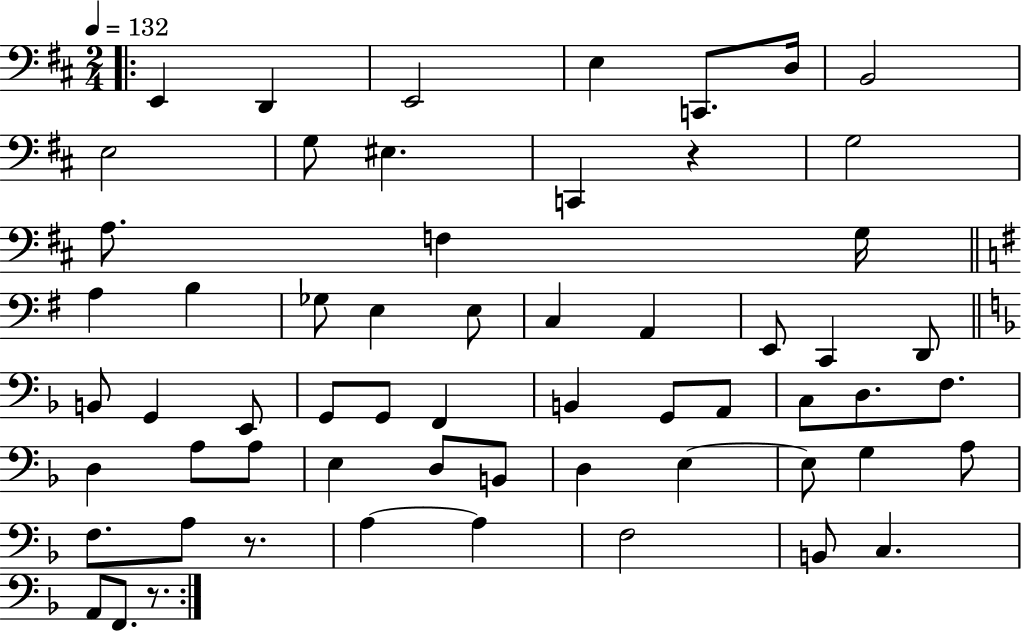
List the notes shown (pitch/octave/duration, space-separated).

E2/q D2/q E2/h E3/q C2/e. D3/s B2/h E3/h G3/e E#3/q. C2/q R/q G3/h A3/e. F3/q G3/s A3/q B3/q Gb3/e E3/q E3/e C3/q A2/q E2/e C2/q D2/e B2/e G2/q E2/e G2/e G2/e F2/q B2/q G2/e A2/e C3/e D3/e. F3/e. D3/q A3/e A3/e E3/q D3/e B2/e D3/q E3/q E3/e G3/q A3/e F3/e. A3/e R/e. A3/q A3/q F3/h B2/e C3/q. A2/e F2/e. R/e.